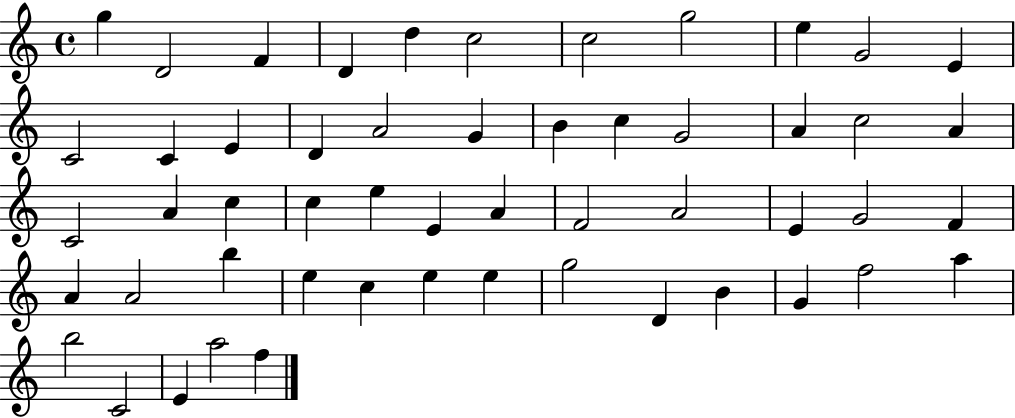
X:1
T:
M:C
L:1/8
K:C
g2 D4 F2 | D2 d2 c4 | c4 g4 | e2 G4 E2 |
C4 C2 E2 | D2 A4 G2 | B2 c2 G4 | A2 c4 A2 |
C4 A2 c2 | c2 e2 E2 A2 | F4 A4 | E2 G4 F2 |
A2 A4 b2 | e2 c2 e2 e2 | g4 D2 B2 | G2 f4 a2 |
b4 C4 | E2 a4 f2 |]